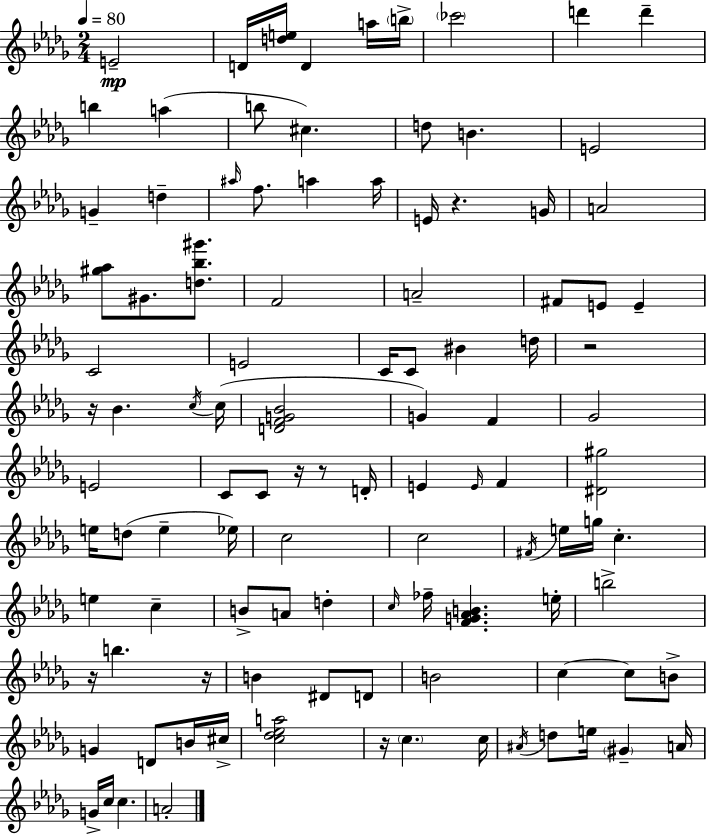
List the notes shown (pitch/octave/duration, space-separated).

E4/h D4/s [D5,E5]/s D4/q A5/s B5/s Cb6/h D6/q D6/q B5/q A5/q B5/e C#5/q. D5/e B4/q. E4/h G4/q D5/q {A#5/s} F5/e. A5/q A5/s E4/s R/q. G4/s A4/h [G#5,Ab5]/e G#4/e. [D5,Bb5,G#6]/e. F4/h A4/h F#4/e E4/e E4/q C4/h E4/h C4/s C4/e B#4/q D5/s R/h R/s Bb4/q. {C5/s} C5/s [D4,F4,G4,Bb4]/h G4/q F4/q Gb4/h E4/h C4/e C4/e R/s R/e D4/s E4/q {E4/s} F4/q [D#4,G#5]/h E5/s D5/e E5/q Eb5/s C5/h C5/h {F#4/s} E5/s G5/s C5/q. E5/q C5/q B4/e A4/e D5/q {C5/s} Fb5/s [F4,G4,Ab4,B4]/q. E5/s B5/h R/s B5/q. R/s B4/q D#4/e D4/e B4/h C5/q C5/e B4/e G4/q D4/e B4/s C#5/s [C5,Db5,Eb5,A5]/h R/s C5/q. C5/s {A#4/s} D5/e E5/s G#4/q A4/s G4/s C5/s C5/q. A4/h